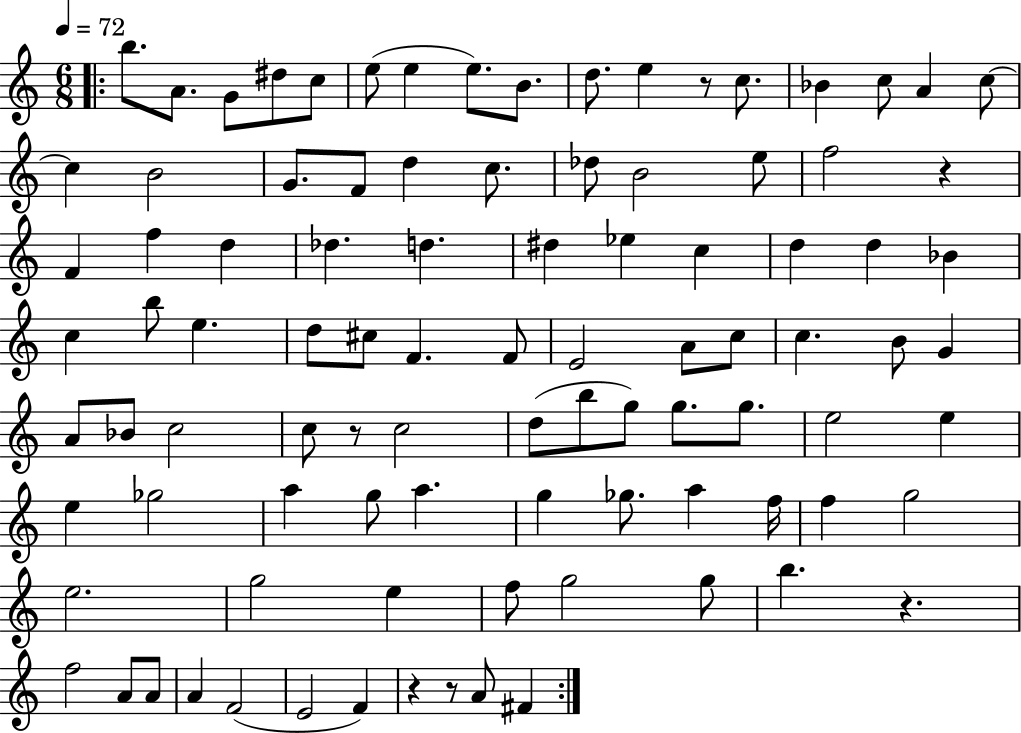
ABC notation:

X:1
T:
M:6/8
L:1/8
Q:1/4=72
K:C
|: b3/2 A3/2 G ^d c | (e e2 e3/2) B3/2 | d3/2 e2 z c3/2 | _B2 c A2 c- |
c2 B4 | G3/2 F d2 c3/2 | _d B4 e | f4 z2 |
F2 f2 d2 | _d3 =d3 | ^d2 _e2 c2 | d2 d2 _B2 |
c2 b e3 | d ^c F3 F | E4 A c | c3 B G2 |
A _B c4 | c z c4 | (d b g) g3/2 g3/2 | e4 e2 |
e2 _g4 | a2 g a3 | g2 _g3/2 a2 f/2 | f2 g4 |
e6 | g4 e2 | f g4 g | b3 z3 |
f4 A A | A2 (F4 | E4 F2) | z2 z A ^F2 :|